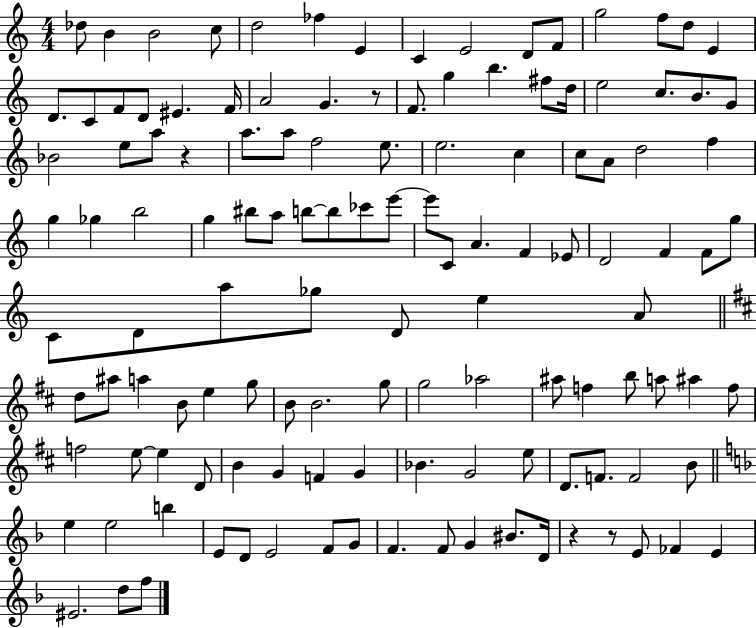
{
  \clef treble
  \numericTimeSignature
  \time 4/4
  \key c \major
  des''8 b'4 b'2 c''8 | d''2 fes''4 e'4 | c'4 e'2 d'8 f'8 | g''2 f''8 d''8 e'4 | \break d'8. c'8 f'8 d'8 eis'4. f'16 | a'2 g'4. r8 | f'8. g''4 b''4. fis''8 d''16 | e''2 c''8. b'8. g'8 | \break bes'2 e''8 a''8 r4 | a''8. a''8 f''2 e''8. | e''2. c''4 | c''8 a'8 d''2 f''4 | \break g''4 ges''4 b''2 | g''4 bis''8 a''8 b''8~ b''8 ces'''8 e'''8~ | e'''8 c'8 a'4. f'4 ees'8 | d'2 f'4 f'8 g''8 | \break c'8 d'8 a''8 ges''8 d'8 e''4 a'8 | \bar "||" \break \key d \major d''8 ais''8 a''4 b'8 e''4 g''8 | b'8 b'2. g''8 | g''2 aes''2 | ais''8 f''4 b''8 a''8 ais''4 f''8 | \break f''2 e''8~ e''4 d'8 | b'4 g'4 f'4 g'4 | bes'4. g'2 e''8 | d'8. f'8. f'2 b'8 | \break \bar "||" \break \key d \minor e''4 e''2 b''4 | e'8 d'8 e'2 f'8 g'8 | f'4. f'8 g'4 bis'8. d'16 | r4 r8 e'8 fes'4 e'4 | \break eis'2. d''8 f''8 | \bar "|."
}